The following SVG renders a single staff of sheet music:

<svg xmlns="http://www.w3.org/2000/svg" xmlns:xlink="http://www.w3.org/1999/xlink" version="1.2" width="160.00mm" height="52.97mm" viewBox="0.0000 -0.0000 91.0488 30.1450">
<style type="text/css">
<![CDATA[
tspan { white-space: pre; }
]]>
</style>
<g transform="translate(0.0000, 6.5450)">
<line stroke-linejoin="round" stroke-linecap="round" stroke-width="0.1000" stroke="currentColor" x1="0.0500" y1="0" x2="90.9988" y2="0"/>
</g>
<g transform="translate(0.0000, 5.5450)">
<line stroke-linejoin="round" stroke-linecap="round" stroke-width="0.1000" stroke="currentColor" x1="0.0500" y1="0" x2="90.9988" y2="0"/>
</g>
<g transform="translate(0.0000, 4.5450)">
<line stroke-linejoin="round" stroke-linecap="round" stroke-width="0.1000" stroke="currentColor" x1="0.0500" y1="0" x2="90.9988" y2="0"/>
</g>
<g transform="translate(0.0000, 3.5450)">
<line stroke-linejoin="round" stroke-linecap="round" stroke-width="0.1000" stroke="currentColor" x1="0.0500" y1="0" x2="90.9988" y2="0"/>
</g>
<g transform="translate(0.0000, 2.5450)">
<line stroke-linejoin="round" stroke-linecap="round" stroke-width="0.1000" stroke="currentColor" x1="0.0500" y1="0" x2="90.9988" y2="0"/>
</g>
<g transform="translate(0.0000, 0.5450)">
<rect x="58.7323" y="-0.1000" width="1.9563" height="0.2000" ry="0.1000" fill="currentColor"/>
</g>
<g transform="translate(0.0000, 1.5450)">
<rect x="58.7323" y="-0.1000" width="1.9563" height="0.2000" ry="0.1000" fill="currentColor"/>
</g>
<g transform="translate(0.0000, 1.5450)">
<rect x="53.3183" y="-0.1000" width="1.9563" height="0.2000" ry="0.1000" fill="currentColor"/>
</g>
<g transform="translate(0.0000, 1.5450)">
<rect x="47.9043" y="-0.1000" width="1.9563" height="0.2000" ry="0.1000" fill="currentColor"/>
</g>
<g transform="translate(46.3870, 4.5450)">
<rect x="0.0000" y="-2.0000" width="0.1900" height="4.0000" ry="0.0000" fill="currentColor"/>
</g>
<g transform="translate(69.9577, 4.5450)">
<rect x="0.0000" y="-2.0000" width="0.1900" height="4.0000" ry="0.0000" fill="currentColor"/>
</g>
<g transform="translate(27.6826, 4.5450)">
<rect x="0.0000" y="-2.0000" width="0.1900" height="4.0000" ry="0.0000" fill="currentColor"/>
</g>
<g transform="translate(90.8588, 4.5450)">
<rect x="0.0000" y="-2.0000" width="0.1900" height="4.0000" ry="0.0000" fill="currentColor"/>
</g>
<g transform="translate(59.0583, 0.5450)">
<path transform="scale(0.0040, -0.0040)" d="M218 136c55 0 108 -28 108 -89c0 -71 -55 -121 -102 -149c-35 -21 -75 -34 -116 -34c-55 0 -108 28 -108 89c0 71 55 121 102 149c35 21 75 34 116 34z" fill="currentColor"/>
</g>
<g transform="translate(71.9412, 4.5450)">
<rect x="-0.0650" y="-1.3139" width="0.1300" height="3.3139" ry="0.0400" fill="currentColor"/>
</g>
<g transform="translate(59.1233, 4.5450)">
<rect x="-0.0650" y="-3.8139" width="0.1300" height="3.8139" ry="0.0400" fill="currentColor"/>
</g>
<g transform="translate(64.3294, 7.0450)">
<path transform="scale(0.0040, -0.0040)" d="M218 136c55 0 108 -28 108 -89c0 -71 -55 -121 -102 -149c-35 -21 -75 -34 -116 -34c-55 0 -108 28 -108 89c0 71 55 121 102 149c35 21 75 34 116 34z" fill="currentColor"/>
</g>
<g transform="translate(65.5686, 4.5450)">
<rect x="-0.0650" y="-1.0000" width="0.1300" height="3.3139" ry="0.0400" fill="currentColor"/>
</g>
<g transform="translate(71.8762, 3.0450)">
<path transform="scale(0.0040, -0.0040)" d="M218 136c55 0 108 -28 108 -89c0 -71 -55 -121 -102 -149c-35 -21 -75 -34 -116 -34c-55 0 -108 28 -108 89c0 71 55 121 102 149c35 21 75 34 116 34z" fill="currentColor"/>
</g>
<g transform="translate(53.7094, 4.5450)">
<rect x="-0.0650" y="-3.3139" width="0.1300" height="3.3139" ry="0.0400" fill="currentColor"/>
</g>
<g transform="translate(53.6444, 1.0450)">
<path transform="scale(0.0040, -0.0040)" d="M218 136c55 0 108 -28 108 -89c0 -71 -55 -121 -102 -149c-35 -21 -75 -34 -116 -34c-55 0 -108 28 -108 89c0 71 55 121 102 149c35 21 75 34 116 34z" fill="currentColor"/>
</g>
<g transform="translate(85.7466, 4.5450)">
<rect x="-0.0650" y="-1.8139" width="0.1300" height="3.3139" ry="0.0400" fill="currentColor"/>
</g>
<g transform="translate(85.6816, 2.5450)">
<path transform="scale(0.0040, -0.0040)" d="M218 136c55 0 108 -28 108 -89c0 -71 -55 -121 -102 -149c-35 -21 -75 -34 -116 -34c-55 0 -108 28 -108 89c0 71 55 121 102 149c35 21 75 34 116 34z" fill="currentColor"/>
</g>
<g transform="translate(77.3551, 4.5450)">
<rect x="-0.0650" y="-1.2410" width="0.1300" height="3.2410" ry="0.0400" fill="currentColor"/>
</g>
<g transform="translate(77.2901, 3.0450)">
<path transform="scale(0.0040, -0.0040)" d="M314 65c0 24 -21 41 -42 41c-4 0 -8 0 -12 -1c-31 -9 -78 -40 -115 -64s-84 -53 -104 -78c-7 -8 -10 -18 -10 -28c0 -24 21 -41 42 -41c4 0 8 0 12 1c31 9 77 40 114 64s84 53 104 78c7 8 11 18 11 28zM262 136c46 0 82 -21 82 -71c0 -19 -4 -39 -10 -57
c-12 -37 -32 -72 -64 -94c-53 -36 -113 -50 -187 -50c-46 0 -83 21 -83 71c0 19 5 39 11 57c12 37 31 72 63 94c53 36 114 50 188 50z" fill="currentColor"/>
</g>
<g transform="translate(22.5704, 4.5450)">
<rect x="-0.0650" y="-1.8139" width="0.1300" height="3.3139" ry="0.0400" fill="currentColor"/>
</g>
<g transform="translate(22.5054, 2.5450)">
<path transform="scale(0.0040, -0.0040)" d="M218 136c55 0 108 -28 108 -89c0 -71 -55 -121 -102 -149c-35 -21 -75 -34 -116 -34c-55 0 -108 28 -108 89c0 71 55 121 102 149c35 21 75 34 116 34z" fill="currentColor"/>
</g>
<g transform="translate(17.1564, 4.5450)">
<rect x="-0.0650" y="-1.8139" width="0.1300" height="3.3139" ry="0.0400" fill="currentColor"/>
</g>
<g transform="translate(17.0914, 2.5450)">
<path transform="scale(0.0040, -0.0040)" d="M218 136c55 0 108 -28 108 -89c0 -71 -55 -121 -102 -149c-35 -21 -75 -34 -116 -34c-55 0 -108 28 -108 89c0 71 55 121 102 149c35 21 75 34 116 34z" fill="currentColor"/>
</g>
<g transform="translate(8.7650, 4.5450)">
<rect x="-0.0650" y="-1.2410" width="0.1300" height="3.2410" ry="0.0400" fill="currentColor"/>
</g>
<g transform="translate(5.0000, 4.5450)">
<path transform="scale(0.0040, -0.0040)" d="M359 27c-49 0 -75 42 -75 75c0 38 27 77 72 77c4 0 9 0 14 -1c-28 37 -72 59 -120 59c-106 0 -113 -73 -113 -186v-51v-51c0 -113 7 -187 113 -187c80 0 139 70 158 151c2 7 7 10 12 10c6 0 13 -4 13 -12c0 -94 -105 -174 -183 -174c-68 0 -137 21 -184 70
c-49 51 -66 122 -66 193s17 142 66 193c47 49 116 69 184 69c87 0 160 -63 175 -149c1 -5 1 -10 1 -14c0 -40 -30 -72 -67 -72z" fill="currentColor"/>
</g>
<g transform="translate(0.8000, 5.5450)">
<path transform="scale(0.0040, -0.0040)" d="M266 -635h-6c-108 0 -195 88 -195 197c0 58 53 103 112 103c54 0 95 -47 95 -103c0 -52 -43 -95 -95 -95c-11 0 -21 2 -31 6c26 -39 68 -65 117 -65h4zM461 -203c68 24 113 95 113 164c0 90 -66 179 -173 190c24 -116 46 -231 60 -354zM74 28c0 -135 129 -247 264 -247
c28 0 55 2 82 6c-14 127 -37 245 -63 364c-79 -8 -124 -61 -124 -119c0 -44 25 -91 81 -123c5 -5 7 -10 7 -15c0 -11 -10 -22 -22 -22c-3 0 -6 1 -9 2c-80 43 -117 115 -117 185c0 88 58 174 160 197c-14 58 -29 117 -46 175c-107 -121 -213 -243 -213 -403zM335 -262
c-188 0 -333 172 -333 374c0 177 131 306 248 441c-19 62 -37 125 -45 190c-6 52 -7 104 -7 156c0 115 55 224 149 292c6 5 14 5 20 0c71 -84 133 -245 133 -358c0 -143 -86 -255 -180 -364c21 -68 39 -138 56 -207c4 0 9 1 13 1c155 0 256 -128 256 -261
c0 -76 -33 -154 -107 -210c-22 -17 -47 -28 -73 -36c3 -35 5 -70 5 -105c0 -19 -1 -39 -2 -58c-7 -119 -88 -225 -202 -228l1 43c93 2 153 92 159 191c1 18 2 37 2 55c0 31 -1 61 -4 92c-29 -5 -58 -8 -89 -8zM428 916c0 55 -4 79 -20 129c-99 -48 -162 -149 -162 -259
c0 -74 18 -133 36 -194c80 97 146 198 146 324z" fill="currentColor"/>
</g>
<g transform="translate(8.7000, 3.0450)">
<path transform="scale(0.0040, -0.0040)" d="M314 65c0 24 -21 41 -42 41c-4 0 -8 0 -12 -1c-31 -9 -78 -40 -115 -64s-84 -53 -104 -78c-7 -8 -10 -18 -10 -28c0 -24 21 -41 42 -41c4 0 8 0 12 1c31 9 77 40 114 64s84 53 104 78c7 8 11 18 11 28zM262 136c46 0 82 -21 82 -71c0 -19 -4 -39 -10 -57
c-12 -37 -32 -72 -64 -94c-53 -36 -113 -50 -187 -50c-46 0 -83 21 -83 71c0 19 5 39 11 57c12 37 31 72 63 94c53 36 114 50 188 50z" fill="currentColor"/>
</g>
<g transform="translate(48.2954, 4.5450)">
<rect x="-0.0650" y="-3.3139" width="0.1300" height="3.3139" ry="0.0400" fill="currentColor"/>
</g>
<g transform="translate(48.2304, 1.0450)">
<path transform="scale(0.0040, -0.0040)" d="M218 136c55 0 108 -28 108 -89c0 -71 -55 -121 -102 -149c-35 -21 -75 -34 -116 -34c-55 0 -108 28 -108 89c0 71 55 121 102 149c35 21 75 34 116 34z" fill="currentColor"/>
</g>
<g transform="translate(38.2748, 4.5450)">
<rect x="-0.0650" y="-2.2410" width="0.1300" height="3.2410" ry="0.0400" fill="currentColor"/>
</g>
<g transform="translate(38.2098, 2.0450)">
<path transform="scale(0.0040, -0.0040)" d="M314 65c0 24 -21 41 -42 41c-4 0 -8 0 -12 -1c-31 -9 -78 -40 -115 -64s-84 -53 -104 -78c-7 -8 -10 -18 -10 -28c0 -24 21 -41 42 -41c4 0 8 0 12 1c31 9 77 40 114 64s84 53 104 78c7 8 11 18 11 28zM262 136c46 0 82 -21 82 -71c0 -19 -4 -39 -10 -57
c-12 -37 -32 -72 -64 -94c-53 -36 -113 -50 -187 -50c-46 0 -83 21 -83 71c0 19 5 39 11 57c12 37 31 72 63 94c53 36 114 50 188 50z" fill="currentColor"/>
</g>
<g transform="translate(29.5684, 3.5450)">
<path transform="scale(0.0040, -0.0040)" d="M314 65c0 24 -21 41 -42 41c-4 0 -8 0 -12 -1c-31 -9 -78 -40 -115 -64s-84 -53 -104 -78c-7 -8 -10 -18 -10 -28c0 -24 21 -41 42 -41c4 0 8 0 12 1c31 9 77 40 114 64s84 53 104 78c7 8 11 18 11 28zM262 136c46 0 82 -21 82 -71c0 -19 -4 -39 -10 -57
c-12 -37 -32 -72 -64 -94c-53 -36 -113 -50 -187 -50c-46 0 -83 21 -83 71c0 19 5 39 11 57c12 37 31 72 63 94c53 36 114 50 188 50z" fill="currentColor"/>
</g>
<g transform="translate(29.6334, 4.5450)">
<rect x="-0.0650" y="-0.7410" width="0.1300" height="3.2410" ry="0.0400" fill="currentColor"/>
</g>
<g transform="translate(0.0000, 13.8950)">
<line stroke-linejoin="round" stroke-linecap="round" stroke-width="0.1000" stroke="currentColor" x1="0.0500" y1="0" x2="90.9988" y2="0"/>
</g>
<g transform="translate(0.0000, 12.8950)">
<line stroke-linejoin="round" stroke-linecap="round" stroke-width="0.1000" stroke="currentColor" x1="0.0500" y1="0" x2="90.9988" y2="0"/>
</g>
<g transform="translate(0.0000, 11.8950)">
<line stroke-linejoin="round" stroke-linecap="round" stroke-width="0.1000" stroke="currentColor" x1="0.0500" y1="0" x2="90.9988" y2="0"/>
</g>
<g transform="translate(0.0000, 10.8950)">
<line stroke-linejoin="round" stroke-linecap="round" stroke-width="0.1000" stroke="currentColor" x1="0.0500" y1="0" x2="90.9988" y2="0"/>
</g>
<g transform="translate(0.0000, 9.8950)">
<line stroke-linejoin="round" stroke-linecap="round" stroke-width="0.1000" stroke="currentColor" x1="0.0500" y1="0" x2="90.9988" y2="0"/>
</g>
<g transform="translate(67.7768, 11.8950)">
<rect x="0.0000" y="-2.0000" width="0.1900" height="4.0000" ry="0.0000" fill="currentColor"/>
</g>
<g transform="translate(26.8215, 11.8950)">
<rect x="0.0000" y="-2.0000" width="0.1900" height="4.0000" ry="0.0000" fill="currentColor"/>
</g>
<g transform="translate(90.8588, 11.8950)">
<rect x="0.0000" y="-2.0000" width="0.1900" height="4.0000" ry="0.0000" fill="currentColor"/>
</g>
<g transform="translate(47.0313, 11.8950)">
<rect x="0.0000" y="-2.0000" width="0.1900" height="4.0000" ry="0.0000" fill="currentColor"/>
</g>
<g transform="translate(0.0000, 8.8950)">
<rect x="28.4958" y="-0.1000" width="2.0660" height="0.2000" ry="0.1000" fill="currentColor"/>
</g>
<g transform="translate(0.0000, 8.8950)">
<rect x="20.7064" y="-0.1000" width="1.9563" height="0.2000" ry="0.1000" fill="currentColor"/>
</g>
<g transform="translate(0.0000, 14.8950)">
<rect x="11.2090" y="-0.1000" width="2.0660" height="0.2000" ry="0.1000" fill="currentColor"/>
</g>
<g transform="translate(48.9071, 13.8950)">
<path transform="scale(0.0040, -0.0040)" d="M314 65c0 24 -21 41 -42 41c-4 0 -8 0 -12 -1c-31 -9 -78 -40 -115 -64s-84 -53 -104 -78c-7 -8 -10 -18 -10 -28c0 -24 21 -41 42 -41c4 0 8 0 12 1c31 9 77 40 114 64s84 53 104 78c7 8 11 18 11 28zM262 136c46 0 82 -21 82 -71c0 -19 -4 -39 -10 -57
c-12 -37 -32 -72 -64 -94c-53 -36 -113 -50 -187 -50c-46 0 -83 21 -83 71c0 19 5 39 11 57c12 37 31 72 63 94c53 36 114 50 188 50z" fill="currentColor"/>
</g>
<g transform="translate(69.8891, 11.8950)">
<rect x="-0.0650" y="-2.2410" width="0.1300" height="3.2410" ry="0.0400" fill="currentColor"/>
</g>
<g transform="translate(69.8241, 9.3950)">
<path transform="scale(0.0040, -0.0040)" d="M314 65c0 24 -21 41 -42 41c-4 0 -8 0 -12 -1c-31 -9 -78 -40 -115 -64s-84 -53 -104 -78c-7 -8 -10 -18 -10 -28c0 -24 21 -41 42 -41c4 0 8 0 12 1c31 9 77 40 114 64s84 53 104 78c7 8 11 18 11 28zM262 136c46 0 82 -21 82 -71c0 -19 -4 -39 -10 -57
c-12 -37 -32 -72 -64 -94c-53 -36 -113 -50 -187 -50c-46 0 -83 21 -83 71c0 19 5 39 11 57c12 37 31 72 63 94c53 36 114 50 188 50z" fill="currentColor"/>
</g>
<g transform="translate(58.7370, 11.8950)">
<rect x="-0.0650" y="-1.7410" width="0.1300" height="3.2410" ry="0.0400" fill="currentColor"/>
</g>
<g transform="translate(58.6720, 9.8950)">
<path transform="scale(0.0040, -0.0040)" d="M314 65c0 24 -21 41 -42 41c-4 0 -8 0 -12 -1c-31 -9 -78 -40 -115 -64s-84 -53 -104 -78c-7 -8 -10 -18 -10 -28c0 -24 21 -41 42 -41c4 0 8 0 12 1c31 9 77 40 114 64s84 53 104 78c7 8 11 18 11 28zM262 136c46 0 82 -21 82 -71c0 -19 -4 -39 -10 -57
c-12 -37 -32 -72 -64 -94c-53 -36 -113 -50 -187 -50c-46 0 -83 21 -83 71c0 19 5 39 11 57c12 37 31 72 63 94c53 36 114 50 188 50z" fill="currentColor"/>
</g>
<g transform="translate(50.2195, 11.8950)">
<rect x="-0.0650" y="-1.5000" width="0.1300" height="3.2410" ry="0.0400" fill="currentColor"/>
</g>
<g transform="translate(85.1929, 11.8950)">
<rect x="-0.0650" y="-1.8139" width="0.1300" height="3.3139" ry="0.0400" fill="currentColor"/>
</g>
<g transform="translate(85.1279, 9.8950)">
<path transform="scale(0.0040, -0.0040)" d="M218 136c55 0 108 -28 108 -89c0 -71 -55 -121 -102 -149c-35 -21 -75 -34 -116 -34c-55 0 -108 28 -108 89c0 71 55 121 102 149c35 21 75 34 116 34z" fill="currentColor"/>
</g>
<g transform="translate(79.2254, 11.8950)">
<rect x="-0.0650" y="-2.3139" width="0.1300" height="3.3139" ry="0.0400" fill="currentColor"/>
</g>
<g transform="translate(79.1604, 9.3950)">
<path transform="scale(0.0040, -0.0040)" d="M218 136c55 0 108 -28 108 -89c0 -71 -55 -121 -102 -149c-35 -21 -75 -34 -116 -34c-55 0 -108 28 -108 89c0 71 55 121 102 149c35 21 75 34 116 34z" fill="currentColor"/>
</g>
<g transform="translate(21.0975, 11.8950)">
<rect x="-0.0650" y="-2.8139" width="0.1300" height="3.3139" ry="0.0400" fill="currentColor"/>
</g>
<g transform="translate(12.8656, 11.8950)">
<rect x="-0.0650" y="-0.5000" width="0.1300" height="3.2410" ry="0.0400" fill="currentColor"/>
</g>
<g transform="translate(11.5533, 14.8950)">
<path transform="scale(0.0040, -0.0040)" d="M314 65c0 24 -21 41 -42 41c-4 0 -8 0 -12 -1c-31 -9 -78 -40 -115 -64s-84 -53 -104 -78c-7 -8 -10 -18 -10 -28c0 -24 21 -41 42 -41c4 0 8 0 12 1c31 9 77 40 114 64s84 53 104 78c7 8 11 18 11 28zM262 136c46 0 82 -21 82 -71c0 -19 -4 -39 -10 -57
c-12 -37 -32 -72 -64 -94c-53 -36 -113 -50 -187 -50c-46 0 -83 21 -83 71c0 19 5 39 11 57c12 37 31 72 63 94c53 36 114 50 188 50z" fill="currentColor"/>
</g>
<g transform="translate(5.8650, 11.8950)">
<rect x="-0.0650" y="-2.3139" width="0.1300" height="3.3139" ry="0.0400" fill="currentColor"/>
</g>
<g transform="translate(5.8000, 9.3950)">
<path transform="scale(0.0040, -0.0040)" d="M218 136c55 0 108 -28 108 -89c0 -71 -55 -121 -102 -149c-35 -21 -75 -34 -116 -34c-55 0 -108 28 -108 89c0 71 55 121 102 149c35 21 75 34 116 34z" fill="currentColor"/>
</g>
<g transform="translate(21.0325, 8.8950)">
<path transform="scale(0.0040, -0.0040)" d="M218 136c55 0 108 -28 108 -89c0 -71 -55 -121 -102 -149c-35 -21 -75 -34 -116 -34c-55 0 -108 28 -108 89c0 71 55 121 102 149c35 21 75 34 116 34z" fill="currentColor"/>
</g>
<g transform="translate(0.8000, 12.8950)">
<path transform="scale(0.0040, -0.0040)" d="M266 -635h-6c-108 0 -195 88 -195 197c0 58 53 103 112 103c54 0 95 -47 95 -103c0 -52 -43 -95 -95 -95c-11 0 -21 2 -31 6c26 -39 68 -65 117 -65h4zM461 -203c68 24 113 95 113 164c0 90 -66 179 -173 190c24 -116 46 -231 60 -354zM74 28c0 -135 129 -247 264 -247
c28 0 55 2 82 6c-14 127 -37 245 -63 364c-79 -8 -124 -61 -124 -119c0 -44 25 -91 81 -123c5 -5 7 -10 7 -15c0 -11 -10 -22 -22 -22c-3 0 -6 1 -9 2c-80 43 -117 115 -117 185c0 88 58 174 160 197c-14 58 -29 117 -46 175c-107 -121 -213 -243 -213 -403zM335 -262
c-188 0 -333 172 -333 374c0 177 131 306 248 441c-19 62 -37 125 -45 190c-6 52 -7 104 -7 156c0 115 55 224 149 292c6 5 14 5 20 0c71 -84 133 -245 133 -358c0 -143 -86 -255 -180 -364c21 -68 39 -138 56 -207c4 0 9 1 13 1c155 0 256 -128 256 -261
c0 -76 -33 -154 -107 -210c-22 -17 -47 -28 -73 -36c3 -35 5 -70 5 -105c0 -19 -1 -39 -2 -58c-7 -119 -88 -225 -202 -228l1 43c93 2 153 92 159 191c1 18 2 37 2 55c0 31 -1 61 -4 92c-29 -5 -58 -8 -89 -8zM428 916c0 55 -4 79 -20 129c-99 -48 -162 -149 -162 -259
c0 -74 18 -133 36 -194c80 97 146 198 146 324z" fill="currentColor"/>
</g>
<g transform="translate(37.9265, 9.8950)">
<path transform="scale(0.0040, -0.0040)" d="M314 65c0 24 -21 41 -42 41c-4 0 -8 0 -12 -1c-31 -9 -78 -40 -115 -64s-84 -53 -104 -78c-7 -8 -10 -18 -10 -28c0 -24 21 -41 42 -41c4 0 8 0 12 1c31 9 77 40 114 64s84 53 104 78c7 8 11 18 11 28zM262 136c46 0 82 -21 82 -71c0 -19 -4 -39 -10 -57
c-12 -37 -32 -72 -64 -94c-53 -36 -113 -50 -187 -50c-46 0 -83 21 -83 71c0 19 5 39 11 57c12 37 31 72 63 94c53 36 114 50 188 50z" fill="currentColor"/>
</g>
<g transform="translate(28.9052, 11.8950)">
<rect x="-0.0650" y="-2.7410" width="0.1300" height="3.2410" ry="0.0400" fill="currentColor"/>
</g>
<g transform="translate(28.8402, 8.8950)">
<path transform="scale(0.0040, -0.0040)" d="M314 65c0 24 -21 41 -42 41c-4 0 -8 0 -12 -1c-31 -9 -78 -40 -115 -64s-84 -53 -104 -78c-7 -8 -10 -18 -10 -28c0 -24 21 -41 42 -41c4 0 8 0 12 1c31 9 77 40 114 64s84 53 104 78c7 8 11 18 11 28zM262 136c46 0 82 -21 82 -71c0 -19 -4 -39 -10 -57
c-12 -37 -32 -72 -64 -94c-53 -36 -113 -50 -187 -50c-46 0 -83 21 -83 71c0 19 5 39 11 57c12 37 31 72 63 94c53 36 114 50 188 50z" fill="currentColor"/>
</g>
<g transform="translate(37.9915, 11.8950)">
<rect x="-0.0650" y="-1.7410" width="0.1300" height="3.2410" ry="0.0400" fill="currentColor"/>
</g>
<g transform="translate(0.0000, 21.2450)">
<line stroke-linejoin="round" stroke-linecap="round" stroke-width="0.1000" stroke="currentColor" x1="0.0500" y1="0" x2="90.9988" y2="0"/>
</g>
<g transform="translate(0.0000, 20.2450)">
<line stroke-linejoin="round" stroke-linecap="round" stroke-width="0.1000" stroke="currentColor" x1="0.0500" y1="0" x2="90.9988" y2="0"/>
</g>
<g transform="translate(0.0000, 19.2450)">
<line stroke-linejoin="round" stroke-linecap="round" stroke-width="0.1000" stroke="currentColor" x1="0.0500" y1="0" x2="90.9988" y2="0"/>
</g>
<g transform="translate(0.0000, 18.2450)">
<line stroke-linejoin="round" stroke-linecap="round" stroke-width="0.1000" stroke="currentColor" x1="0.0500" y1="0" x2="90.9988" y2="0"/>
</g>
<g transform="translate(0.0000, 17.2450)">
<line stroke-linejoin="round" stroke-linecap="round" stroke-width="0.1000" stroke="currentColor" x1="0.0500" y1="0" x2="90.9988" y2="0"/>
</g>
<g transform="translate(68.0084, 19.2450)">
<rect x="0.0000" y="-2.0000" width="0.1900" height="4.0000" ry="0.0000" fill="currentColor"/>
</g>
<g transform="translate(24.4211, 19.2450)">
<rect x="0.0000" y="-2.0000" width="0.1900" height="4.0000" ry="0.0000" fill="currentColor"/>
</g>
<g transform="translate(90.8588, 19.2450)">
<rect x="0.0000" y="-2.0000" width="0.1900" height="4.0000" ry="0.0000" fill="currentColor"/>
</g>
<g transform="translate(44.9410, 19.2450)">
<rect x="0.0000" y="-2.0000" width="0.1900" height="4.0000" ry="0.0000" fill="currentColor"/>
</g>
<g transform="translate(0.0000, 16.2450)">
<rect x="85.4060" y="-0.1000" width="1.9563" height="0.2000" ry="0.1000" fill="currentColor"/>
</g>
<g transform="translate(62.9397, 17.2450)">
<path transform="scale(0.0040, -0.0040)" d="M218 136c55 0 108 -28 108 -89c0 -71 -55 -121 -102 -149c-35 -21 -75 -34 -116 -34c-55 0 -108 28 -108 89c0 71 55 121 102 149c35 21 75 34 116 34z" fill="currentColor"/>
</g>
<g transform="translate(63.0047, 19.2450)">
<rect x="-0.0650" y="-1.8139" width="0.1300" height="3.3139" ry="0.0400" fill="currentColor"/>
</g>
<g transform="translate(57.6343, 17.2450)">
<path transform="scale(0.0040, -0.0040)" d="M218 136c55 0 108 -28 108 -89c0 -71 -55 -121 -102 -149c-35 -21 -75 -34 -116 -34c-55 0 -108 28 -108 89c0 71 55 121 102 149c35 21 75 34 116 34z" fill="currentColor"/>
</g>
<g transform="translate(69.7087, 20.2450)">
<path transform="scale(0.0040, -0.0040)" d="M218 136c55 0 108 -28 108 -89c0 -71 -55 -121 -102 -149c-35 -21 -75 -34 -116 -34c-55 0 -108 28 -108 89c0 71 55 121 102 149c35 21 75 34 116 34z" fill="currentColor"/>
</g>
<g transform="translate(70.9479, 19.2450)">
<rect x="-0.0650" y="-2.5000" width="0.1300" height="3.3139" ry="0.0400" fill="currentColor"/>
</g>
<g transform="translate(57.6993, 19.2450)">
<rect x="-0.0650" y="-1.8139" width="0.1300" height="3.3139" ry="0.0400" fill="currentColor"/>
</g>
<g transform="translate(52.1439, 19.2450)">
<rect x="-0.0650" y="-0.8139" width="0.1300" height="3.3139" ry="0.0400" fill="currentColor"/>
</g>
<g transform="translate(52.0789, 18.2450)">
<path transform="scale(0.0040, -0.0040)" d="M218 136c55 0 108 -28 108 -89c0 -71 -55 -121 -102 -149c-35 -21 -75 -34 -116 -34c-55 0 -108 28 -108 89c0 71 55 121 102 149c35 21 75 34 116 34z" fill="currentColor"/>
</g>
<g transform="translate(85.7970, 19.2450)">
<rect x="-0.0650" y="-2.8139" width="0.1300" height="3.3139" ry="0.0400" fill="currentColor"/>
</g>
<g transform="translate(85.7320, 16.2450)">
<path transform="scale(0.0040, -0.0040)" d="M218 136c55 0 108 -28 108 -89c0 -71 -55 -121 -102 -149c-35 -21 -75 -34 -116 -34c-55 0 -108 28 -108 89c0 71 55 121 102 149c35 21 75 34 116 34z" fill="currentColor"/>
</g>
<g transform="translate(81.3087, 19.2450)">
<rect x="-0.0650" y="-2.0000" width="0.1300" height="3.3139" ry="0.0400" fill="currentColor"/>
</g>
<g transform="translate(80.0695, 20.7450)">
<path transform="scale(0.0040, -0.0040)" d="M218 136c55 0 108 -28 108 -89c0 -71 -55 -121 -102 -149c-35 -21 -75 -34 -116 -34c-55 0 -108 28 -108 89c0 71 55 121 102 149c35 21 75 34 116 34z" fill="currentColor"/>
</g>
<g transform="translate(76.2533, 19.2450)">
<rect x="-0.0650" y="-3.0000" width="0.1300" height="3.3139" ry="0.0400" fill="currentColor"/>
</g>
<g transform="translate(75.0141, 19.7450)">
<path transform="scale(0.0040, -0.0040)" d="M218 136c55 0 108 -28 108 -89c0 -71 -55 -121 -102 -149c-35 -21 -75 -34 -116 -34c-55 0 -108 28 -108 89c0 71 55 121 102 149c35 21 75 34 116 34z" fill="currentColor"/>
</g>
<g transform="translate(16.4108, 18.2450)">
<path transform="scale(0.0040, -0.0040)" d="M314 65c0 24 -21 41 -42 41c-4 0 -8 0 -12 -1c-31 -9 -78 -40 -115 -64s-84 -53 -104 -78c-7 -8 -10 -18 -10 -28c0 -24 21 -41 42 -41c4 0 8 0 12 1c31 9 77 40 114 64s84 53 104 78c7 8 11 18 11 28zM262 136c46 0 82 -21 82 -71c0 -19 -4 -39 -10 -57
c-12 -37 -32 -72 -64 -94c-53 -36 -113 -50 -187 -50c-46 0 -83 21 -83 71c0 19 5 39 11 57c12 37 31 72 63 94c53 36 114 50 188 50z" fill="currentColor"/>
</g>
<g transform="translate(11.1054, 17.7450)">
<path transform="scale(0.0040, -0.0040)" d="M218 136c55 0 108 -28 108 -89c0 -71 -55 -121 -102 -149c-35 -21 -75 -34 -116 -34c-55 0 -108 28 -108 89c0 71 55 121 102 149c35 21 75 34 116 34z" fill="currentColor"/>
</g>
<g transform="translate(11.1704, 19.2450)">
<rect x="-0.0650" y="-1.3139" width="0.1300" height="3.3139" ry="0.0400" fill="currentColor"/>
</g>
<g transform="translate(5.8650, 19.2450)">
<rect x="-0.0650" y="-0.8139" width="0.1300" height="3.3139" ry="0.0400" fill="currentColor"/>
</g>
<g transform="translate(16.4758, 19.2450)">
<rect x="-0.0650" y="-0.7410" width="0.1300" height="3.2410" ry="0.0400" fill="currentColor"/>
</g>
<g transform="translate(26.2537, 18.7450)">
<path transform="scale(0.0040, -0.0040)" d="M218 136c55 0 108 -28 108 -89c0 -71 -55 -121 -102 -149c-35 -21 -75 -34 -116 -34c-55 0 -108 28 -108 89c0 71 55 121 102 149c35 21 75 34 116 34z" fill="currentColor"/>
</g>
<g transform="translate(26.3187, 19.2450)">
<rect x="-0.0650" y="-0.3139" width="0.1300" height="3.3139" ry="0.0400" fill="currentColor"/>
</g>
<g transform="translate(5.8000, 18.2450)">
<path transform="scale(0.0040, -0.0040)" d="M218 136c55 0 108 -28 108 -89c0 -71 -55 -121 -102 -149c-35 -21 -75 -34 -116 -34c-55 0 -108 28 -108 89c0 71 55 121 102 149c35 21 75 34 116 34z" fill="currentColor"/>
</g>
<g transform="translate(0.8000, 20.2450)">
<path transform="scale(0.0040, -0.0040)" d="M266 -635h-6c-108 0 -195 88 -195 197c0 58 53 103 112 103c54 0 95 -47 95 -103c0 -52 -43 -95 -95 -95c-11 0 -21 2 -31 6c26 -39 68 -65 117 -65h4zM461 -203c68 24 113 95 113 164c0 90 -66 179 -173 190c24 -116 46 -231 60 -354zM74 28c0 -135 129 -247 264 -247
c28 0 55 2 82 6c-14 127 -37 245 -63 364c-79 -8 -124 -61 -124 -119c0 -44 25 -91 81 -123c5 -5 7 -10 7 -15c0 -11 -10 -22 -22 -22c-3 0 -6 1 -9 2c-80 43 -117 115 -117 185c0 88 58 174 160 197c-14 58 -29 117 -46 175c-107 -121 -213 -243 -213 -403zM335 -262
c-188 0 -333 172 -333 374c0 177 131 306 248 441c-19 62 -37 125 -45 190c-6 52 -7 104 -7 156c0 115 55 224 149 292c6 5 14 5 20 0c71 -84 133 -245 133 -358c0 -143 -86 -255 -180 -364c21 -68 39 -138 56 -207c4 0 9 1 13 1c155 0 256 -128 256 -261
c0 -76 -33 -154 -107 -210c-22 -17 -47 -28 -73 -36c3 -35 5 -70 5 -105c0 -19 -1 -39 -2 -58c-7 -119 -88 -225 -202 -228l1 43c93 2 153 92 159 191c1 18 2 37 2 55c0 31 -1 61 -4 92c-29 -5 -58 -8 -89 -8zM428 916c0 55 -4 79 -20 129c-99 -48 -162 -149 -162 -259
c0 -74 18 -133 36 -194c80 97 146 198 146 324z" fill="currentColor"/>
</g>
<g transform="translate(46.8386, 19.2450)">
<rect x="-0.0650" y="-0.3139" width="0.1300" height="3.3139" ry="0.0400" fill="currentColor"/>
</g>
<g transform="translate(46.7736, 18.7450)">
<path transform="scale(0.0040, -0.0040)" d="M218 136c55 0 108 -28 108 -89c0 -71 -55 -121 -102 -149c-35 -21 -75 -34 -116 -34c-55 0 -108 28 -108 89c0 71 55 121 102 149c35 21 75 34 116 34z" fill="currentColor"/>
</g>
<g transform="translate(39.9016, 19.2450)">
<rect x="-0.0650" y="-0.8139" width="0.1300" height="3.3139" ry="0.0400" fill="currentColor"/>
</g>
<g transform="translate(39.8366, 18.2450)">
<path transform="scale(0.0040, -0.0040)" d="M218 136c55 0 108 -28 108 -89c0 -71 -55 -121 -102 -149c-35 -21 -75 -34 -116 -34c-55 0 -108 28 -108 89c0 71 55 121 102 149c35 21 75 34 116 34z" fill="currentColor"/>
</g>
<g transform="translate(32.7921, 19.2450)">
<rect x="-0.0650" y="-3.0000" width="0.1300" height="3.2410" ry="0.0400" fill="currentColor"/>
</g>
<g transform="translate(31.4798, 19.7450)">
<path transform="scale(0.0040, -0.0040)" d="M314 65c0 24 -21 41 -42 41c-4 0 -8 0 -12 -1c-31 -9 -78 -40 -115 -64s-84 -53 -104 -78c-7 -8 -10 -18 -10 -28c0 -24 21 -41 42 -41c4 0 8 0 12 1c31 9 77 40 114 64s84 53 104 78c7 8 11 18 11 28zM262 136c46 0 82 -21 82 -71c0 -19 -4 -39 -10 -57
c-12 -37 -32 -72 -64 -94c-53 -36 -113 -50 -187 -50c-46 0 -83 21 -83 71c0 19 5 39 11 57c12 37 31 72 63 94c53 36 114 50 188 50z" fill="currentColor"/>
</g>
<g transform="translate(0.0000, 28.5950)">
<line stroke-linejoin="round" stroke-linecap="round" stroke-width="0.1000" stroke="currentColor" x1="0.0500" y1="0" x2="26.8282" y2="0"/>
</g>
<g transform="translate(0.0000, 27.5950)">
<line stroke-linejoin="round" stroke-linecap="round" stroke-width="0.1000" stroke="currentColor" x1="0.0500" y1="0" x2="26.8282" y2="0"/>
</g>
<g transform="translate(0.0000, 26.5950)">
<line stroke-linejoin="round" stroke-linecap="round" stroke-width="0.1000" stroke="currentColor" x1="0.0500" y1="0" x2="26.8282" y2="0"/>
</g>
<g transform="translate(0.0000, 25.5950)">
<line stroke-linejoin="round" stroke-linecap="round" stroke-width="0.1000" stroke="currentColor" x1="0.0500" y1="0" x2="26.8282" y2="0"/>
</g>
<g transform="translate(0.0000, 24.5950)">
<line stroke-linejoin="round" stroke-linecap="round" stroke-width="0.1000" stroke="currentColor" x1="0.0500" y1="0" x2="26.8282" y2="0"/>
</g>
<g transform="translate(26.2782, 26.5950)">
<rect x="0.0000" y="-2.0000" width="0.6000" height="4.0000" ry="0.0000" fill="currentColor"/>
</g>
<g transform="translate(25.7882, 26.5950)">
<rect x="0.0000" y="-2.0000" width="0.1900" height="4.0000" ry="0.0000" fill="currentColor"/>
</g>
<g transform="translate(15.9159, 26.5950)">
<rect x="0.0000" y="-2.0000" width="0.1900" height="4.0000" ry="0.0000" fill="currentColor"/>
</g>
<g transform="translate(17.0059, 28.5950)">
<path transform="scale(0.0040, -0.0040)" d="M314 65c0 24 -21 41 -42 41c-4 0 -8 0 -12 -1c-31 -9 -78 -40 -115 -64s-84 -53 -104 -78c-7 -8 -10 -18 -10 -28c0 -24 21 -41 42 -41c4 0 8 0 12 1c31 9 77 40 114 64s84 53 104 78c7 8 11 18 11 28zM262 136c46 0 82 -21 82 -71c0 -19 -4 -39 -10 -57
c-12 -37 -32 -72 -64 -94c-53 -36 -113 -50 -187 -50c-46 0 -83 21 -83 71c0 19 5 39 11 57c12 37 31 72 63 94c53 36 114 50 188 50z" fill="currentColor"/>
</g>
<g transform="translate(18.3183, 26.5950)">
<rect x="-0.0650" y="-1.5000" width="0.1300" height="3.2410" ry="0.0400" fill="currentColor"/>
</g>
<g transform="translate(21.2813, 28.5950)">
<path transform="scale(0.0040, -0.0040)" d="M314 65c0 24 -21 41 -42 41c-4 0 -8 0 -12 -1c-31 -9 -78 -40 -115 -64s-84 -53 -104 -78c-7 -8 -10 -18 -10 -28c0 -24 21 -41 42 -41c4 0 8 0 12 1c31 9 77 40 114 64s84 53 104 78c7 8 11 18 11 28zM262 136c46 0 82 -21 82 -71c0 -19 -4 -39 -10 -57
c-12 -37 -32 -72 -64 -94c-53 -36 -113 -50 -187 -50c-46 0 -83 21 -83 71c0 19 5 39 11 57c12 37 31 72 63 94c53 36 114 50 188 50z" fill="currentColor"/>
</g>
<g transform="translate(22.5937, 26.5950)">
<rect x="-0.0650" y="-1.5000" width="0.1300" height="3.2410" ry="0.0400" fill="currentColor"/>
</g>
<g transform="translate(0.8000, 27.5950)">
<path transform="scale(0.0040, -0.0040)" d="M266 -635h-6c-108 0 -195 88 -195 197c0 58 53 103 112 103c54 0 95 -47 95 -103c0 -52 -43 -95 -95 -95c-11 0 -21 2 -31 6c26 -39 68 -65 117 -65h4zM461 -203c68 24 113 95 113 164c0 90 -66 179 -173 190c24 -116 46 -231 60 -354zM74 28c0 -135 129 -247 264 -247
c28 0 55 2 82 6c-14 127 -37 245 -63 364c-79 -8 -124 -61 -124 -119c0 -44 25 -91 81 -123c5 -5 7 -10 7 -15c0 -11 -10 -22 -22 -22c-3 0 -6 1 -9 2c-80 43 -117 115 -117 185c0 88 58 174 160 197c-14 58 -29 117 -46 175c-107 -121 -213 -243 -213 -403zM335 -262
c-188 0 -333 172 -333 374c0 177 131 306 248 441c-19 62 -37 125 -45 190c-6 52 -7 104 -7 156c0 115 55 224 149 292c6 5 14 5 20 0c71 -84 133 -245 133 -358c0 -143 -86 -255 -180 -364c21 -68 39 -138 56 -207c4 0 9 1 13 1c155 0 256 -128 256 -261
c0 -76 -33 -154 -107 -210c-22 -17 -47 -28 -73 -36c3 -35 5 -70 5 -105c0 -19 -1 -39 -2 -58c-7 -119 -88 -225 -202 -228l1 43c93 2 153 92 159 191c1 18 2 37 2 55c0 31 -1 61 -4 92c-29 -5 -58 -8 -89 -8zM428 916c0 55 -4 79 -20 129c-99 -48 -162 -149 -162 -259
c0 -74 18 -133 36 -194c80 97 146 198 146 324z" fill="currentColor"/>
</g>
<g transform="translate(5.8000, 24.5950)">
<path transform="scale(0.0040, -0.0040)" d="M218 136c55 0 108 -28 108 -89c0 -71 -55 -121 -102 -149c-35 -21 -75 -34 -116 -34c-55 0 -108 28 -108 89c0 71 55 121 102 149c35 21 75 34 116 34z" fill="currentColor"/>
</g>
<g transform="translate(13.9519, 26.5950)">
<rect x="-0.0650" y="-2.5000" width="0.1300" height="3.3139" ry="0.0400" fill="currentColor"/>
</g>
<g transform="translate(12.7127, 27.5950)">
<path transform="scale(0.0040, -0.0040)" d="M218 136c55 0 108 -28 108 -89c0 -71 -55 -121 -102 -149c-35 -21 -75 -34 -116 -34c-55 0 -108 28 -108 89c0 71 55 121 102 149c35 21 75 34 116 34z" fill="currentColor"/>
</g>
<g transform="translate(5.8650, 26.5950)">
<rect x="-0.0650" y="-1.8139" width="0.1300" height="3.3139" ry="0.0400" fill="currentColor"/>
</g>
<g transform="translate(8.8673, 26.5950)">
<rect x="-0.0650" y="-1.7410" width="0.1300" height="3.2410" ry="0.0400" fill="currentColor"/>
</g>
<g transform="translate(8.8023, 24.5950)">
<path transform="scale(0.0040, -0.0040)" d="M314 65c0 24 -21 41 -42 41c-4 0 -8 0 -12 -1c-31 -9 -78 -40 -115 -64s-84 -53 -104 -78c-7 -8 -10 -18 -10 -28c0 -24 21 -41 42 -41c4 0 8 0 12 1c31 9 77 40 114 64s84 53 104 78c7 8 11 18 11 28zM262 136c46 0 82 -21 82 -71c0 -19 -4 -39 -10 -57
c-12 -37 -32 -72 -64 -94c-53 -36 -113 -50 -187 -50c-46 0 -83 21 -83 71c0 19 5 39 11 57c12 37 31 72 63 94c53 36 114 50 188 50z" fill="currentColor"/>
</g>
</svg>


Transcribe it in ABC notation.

X:1
T:
M:C
L:1/8
K:C
e4 f2 f2 | d4 g4 | b2 b2 c'2 D2 | e2 e4 f2 |
g2 C4 a2 | a4 f4 | E4 f4 | g4 g2 f2 |
d2 e2 d4 | c2 A4 d2 | c2 d2 f2 f2 | G2 A2 F2 a2 |
f2 f4 G2 | E4 E4 |]